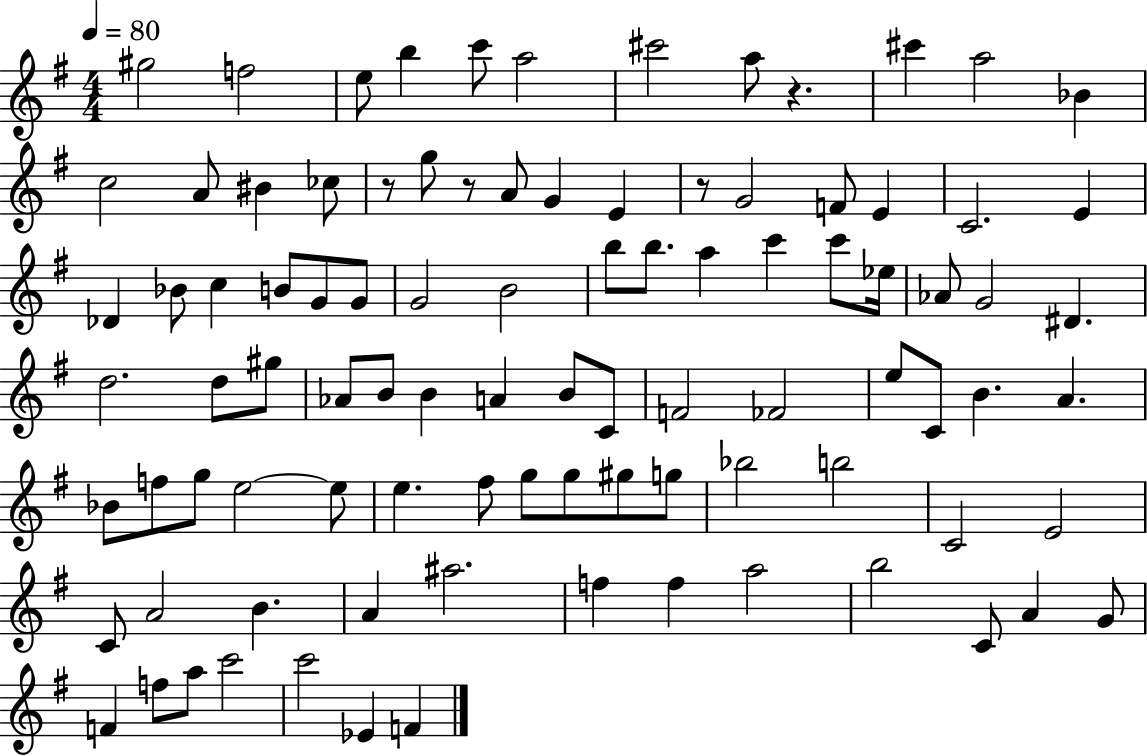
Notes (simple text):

G#5/h F5/h E5/e B5/q C6/e A5/h C#6/h A5/e R/q. C#6/q A5/h Bb4/q C5/h A4/e B#4/q Cb5/e R/e G5/e R/e A4/e G4/q E4/q R/e G4/h F4/e E4/q C4/h. E4/q Db4/q Bb4/e C5/q B4/e G4/e G4/e G4/h B4/h B5/e B5/e. A5/q C6/q C6/e Eb5/s Ab4/e G4/h D#4/q. D5/h. D5/e G#5/e Ab4/e B4/e B4/q A4/q B4/e C4/e F4/h Fb4/h E5/e C4/e B4/q. A4/q. Bb4/e F5/e G5/e E5/h E5/e E5/q. F#5/e G5/e G5/e G#5/e G5/e Bb5/h B5/h C4/h E4/h C4/e A4/h B4/q. A4/q A#5/h. F5/q F5/q A5/h B5/h C4/e A4/q G4/e F4/q F5/e A5/e C6/h C6/h Eb4/q F4/q